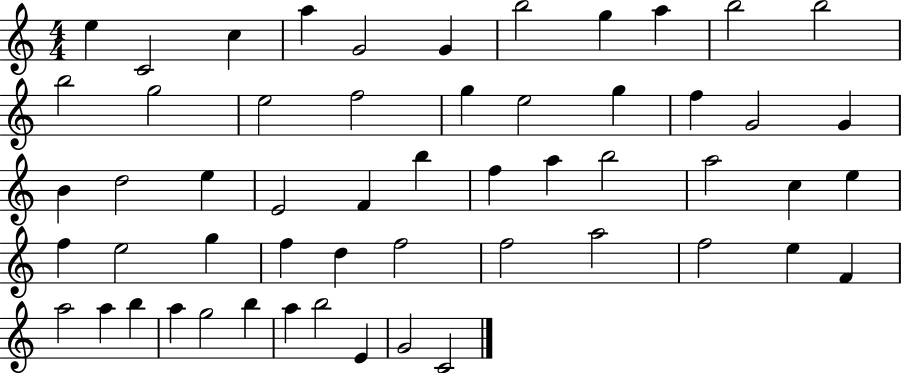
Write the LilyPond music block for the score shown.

{
  \clef treble
  \numericTimeSignature
  \time 4/4
  \key c \major
  e''4 c'2 c''4 | a''4 g'2 g'4 | b''2 g''4 a''4 | b''2 b''2 | \break b''2 g''2 | e''2 f''2 | g''4 e''2 g''4 | f''4 g'2 g'4 | \break b'4 d''2 e''4 | e'2 f'4 b''4 | f''4 a''4 b''2 | a''2 c''4 e''4 | \break f''4 e''2 g''4 | f''4 d''4 f''2 | f''2 a''2 | f''2 e''4 f'4 | \break a''2 a''4 b''4 | a''4 g''2 b''4 | a''4 b''2 e'4 | g'2 c'2 | \break \bar "|."
}